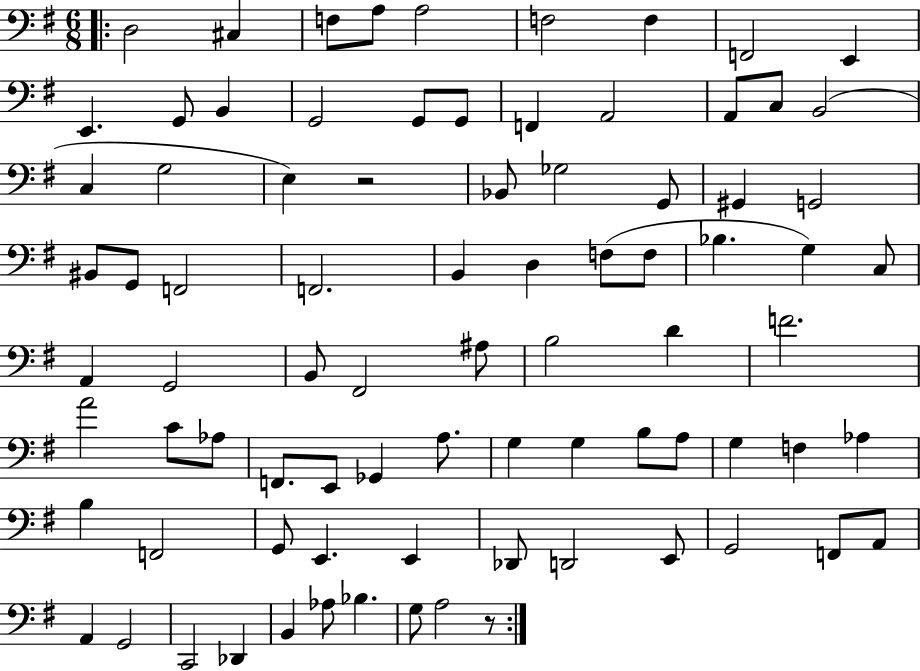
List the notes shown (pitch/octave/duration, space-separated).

D3/h C#3/q F3/e A3/e A3/h F3/h F3/q F2/h E2/q E2/q. G2/e B2/q G2/h G2/e G2/e F2/q A2/h A2/e C3/e B2/h C3/q G3/h E3/q R/h Bb2/e Gb3/h G2/e G#2/q G2/h B#2/e G2/e F2/h F2/h. B2/q D3/q F3/e F3/e Bb3/q. G3/q C3/e A2/q G2/h B2/e F#2/h A#3/e B3/h D4/q F4/h. A4/h C4/e Ab3/e F2/e. E2/e Gb2/q A3/e. G3/q G3/q B3/e A3/e G3/q F3/q Ab3/q B3/q F2/h G2/e E2/q. E2/q Db2/e D2/h E2/e G2/h F2/e A2/e A2/q G2/h C2/h Db2/q B2/q Ab3/e Bb3/q. G3/e A3/h R/e